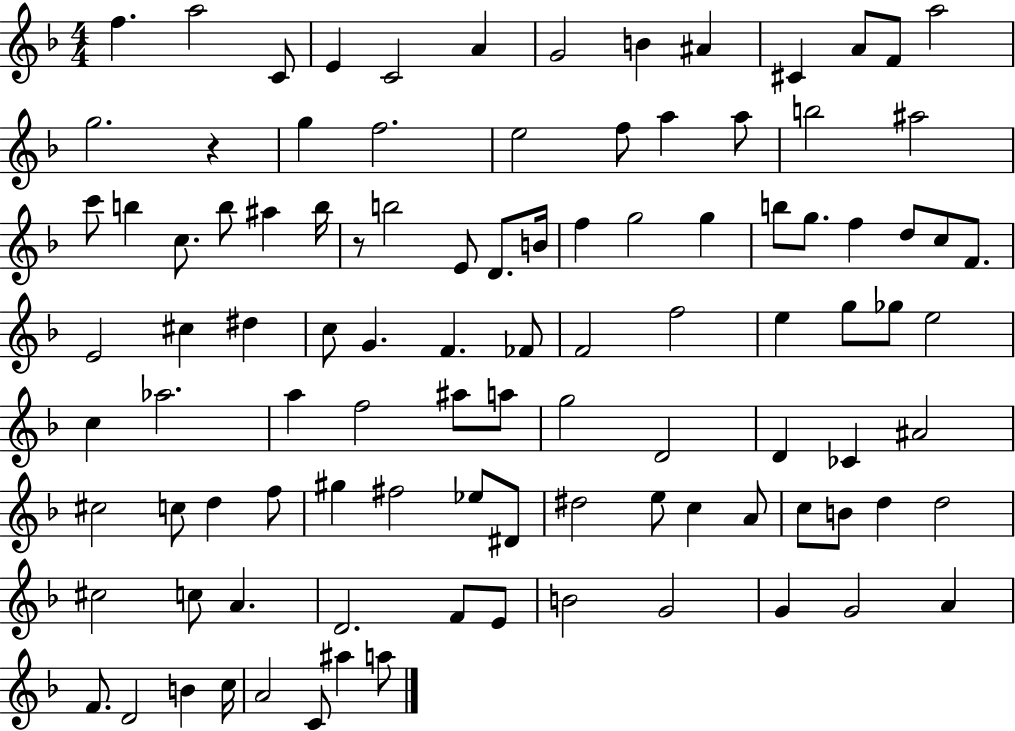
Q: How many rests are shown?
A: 2